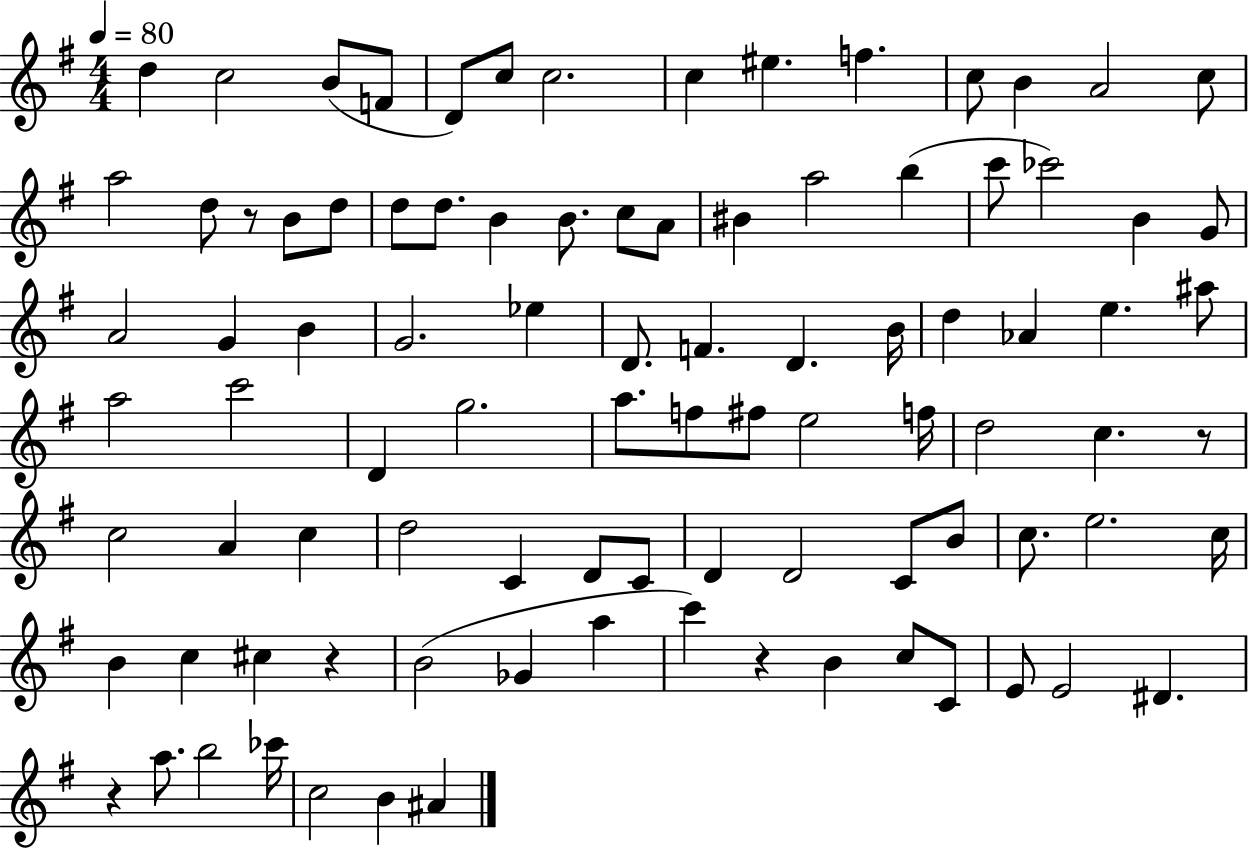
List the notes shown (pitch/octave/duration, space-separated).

D5/q C5/h B4/e F4/e D4/e C5/e C5/h. C5/q E#5/q. F5/q. C5/e B4/q A4/h C5/e A5/h D5/e R/e B4/e D5/e D5/e D5/e. B4/q B4/e. C5/e A4/e B#4/q A5/h B5/q C6/e Cb6/h B4/q G4/e A4/h G4/q B4/q G4/h. Eb5/q D4/e. F4/q. D4/q. B4/s D5/q Ab4/q E5/q. A#5/e A5/h C6/h D4/q G5/h. A5/e. F5/e F#5/e E5/h F5/s D5/h C5/q. R/e C5/h A4/q C5/q D5/h C4/q D4/e C4/e D4/q D4/h C4/e B4/e C5/e. E5/h. C5/s B4/q C5/q C#5/q R/q B4/h Gb4/q A5/q C6/q R/q B4/q C5/e C4/e E4/e E4/h D#4/q. R/q A5/e. B5/h Cb6/s C5/h B4/q A#4/q